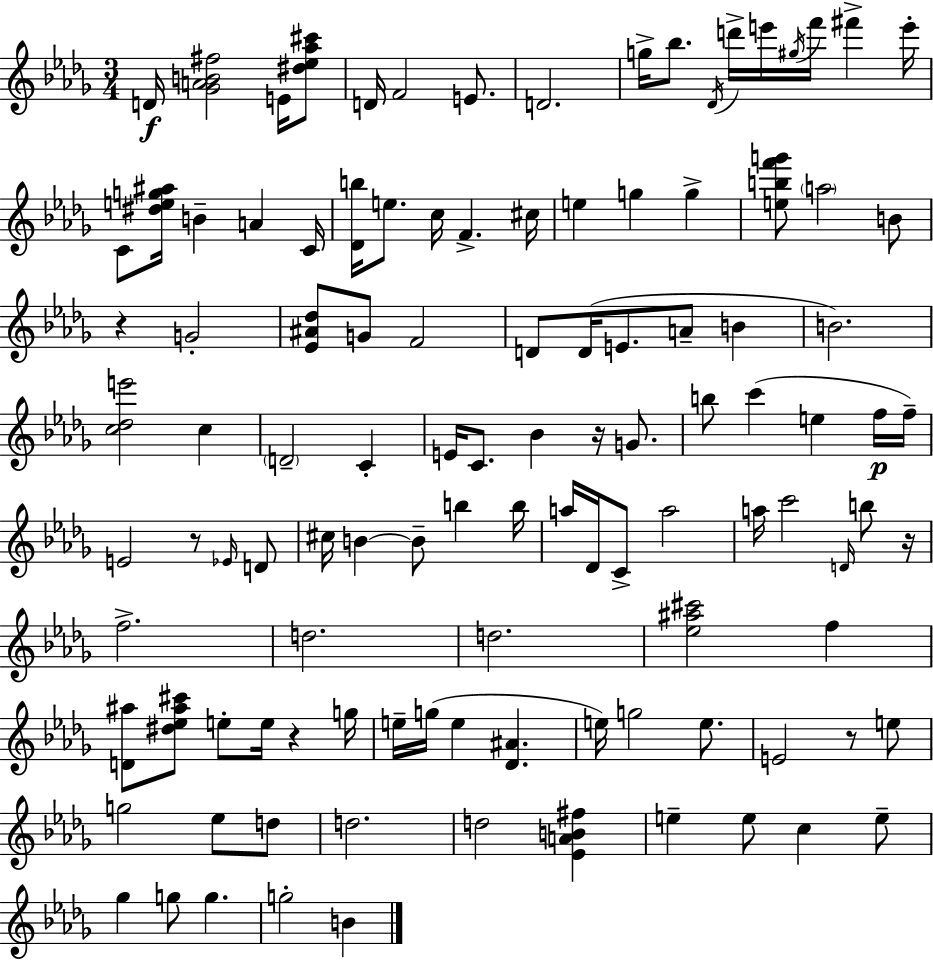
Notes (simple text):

D4/s [Gb4,A4,B4,F#5]/h E4/s [D#5,Eb5,Ab5,C#6]/e D4/s F4/h E4/e. D4/h. G5/s Bb5/e. {Db4/s} D6/s E6/s {G#5/s} F6/s F#6/q E6/s C4/e [D#5,E5,G5,A#5]/s B4/q A4/q C4/s [Db4,B5]/s E5/e. C5/s F4/q. C#5/s E5/q G5/q G5/q [E5,B5,F6,G6]/e A5/h B4/e R/q G4/h [Eb4,A#4,Db5]/e G4/e F4/h D4/e D4/s E4/e. A4/e B4/q B4/h. [C5,Db5,E6]/h C5/q D4/h C4/q E4/s C4/e. Bb4/q R/s G4/e. B5/e C6/q E5/q F5/s F5/s E4/h R/e {Eb4/s} D4/e C#5/s B4/q B4/e B5/q B5/s A5/s Db4/s C4/e A5/h A5/s C6/h {D4/s} B5/e R/s F5/h. D5/h. D5/h. [Eb5,A#5,C#6]/h F5/q [D4,A#5]/e [D#5,Eb5,A#5,C#6]/e E5/e E5/s R/q G5/s E5/s G5/s E5/q [Db4,A#4]/q. E5/s G5/h E5/e. E4/h R/e E5/e G5/h Eb5/e D5/e D5/h. D5/h [Eb4,A4,B4,F#5]/q E5/q E5/e C5/q E5/e Gb5/q G5/e G5/q. G5/h B4/q